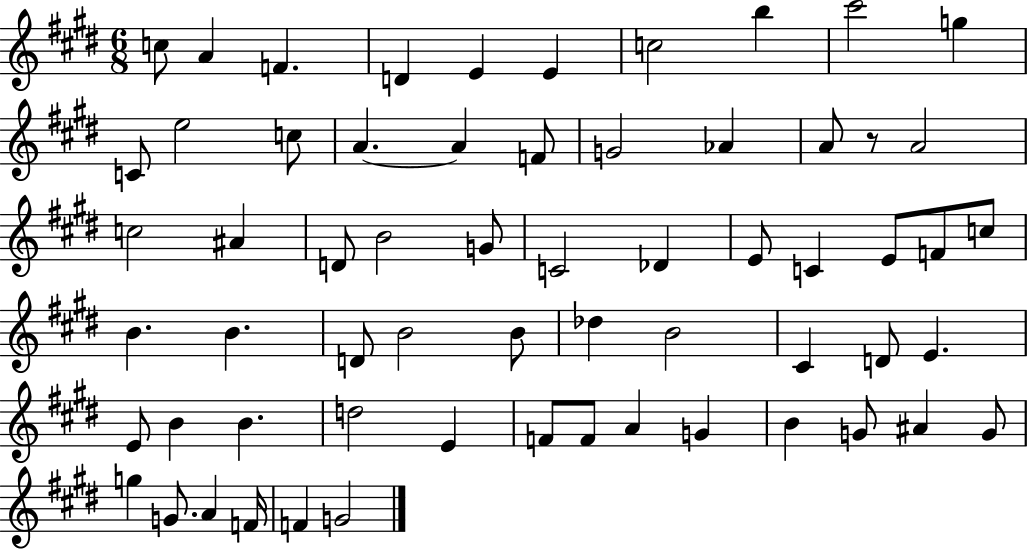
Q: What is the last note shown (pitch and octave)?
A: G4